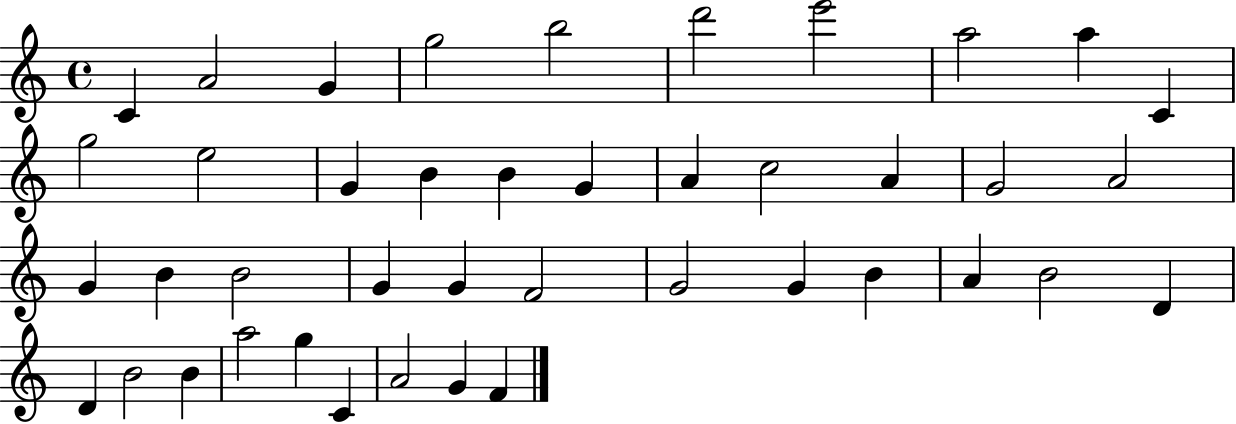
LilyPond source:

{
  \clef treble
  \time 4/4
  \defaultTimeSignature
  \key c \major
  c'4 a'2 g'4 | g''2 b''2 | d'''2 e'''2 | a''2 a''4 c'4 | \break g''2 e''2 | g'4 b'4 b'4 g'4 | a'4 c''2 a'4 | g'2 a'2 | \break g'4 b'4 b'2 | g'4 g'4 f'2 | g'2 g'4 b'4 | a'4 b'2 d'4 | \break d'4 b'2 b'4 | a''2 g''4 c'4 | a'2 g'4 f'4 | \bar "|."
}